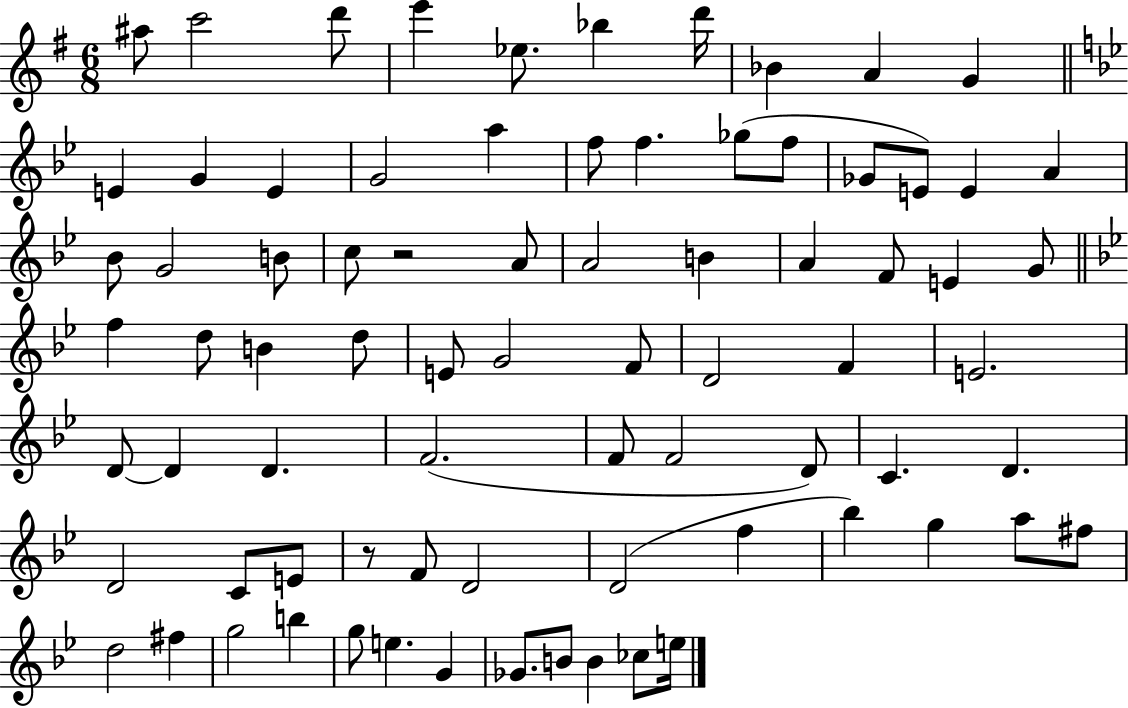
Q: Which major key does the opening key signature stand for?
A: G major